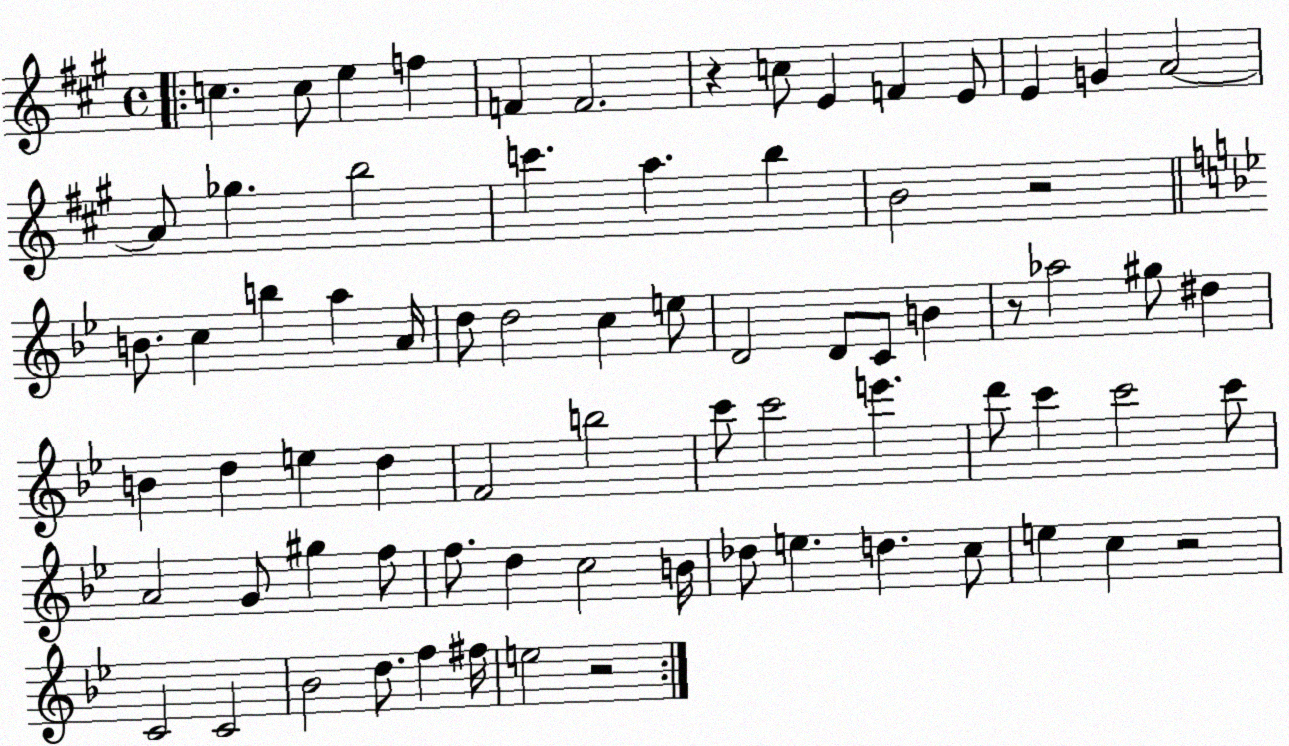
X:1
T:
M:C
L:1/8
K:A
|: =c3 =c e2 =f2 | =F2 =F6 | z2 =c E2 =F2 E | E2 =G2 A4- |
A _g3 b4 | =c'3 a3 b2 | B4 z4 ||
K:Bb
=B3/2 c2 =b2 a2 A/2 | d d4 c2 =e | D4 D C =B2 | z _a4 ^g ^d2 |
=B2 d2 =e2 d2 | F4 =b4 | c' c'4 =e'3 | d' c'2 c'4 c' |
A4 G ^g2 f | f3/2 d2 c4 =B/2 | _d =e3 =d3 c | =e2 c2 z4 |
C4 C4 | B4 d3/2 f2 ^f/2 | =e4 z4 :|